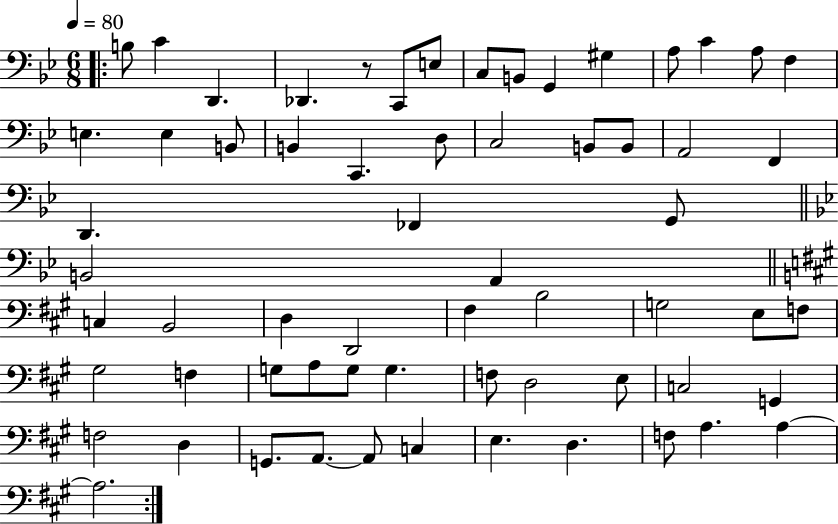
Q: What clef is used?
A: bass